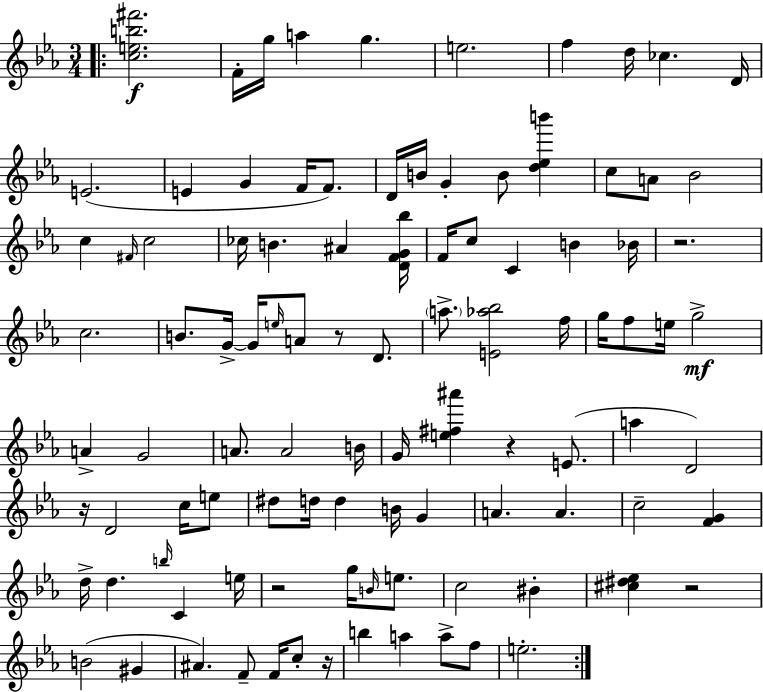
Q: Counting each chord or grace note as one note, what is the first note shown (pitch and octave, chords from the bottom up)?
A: [C5,E5,B5,F#6]